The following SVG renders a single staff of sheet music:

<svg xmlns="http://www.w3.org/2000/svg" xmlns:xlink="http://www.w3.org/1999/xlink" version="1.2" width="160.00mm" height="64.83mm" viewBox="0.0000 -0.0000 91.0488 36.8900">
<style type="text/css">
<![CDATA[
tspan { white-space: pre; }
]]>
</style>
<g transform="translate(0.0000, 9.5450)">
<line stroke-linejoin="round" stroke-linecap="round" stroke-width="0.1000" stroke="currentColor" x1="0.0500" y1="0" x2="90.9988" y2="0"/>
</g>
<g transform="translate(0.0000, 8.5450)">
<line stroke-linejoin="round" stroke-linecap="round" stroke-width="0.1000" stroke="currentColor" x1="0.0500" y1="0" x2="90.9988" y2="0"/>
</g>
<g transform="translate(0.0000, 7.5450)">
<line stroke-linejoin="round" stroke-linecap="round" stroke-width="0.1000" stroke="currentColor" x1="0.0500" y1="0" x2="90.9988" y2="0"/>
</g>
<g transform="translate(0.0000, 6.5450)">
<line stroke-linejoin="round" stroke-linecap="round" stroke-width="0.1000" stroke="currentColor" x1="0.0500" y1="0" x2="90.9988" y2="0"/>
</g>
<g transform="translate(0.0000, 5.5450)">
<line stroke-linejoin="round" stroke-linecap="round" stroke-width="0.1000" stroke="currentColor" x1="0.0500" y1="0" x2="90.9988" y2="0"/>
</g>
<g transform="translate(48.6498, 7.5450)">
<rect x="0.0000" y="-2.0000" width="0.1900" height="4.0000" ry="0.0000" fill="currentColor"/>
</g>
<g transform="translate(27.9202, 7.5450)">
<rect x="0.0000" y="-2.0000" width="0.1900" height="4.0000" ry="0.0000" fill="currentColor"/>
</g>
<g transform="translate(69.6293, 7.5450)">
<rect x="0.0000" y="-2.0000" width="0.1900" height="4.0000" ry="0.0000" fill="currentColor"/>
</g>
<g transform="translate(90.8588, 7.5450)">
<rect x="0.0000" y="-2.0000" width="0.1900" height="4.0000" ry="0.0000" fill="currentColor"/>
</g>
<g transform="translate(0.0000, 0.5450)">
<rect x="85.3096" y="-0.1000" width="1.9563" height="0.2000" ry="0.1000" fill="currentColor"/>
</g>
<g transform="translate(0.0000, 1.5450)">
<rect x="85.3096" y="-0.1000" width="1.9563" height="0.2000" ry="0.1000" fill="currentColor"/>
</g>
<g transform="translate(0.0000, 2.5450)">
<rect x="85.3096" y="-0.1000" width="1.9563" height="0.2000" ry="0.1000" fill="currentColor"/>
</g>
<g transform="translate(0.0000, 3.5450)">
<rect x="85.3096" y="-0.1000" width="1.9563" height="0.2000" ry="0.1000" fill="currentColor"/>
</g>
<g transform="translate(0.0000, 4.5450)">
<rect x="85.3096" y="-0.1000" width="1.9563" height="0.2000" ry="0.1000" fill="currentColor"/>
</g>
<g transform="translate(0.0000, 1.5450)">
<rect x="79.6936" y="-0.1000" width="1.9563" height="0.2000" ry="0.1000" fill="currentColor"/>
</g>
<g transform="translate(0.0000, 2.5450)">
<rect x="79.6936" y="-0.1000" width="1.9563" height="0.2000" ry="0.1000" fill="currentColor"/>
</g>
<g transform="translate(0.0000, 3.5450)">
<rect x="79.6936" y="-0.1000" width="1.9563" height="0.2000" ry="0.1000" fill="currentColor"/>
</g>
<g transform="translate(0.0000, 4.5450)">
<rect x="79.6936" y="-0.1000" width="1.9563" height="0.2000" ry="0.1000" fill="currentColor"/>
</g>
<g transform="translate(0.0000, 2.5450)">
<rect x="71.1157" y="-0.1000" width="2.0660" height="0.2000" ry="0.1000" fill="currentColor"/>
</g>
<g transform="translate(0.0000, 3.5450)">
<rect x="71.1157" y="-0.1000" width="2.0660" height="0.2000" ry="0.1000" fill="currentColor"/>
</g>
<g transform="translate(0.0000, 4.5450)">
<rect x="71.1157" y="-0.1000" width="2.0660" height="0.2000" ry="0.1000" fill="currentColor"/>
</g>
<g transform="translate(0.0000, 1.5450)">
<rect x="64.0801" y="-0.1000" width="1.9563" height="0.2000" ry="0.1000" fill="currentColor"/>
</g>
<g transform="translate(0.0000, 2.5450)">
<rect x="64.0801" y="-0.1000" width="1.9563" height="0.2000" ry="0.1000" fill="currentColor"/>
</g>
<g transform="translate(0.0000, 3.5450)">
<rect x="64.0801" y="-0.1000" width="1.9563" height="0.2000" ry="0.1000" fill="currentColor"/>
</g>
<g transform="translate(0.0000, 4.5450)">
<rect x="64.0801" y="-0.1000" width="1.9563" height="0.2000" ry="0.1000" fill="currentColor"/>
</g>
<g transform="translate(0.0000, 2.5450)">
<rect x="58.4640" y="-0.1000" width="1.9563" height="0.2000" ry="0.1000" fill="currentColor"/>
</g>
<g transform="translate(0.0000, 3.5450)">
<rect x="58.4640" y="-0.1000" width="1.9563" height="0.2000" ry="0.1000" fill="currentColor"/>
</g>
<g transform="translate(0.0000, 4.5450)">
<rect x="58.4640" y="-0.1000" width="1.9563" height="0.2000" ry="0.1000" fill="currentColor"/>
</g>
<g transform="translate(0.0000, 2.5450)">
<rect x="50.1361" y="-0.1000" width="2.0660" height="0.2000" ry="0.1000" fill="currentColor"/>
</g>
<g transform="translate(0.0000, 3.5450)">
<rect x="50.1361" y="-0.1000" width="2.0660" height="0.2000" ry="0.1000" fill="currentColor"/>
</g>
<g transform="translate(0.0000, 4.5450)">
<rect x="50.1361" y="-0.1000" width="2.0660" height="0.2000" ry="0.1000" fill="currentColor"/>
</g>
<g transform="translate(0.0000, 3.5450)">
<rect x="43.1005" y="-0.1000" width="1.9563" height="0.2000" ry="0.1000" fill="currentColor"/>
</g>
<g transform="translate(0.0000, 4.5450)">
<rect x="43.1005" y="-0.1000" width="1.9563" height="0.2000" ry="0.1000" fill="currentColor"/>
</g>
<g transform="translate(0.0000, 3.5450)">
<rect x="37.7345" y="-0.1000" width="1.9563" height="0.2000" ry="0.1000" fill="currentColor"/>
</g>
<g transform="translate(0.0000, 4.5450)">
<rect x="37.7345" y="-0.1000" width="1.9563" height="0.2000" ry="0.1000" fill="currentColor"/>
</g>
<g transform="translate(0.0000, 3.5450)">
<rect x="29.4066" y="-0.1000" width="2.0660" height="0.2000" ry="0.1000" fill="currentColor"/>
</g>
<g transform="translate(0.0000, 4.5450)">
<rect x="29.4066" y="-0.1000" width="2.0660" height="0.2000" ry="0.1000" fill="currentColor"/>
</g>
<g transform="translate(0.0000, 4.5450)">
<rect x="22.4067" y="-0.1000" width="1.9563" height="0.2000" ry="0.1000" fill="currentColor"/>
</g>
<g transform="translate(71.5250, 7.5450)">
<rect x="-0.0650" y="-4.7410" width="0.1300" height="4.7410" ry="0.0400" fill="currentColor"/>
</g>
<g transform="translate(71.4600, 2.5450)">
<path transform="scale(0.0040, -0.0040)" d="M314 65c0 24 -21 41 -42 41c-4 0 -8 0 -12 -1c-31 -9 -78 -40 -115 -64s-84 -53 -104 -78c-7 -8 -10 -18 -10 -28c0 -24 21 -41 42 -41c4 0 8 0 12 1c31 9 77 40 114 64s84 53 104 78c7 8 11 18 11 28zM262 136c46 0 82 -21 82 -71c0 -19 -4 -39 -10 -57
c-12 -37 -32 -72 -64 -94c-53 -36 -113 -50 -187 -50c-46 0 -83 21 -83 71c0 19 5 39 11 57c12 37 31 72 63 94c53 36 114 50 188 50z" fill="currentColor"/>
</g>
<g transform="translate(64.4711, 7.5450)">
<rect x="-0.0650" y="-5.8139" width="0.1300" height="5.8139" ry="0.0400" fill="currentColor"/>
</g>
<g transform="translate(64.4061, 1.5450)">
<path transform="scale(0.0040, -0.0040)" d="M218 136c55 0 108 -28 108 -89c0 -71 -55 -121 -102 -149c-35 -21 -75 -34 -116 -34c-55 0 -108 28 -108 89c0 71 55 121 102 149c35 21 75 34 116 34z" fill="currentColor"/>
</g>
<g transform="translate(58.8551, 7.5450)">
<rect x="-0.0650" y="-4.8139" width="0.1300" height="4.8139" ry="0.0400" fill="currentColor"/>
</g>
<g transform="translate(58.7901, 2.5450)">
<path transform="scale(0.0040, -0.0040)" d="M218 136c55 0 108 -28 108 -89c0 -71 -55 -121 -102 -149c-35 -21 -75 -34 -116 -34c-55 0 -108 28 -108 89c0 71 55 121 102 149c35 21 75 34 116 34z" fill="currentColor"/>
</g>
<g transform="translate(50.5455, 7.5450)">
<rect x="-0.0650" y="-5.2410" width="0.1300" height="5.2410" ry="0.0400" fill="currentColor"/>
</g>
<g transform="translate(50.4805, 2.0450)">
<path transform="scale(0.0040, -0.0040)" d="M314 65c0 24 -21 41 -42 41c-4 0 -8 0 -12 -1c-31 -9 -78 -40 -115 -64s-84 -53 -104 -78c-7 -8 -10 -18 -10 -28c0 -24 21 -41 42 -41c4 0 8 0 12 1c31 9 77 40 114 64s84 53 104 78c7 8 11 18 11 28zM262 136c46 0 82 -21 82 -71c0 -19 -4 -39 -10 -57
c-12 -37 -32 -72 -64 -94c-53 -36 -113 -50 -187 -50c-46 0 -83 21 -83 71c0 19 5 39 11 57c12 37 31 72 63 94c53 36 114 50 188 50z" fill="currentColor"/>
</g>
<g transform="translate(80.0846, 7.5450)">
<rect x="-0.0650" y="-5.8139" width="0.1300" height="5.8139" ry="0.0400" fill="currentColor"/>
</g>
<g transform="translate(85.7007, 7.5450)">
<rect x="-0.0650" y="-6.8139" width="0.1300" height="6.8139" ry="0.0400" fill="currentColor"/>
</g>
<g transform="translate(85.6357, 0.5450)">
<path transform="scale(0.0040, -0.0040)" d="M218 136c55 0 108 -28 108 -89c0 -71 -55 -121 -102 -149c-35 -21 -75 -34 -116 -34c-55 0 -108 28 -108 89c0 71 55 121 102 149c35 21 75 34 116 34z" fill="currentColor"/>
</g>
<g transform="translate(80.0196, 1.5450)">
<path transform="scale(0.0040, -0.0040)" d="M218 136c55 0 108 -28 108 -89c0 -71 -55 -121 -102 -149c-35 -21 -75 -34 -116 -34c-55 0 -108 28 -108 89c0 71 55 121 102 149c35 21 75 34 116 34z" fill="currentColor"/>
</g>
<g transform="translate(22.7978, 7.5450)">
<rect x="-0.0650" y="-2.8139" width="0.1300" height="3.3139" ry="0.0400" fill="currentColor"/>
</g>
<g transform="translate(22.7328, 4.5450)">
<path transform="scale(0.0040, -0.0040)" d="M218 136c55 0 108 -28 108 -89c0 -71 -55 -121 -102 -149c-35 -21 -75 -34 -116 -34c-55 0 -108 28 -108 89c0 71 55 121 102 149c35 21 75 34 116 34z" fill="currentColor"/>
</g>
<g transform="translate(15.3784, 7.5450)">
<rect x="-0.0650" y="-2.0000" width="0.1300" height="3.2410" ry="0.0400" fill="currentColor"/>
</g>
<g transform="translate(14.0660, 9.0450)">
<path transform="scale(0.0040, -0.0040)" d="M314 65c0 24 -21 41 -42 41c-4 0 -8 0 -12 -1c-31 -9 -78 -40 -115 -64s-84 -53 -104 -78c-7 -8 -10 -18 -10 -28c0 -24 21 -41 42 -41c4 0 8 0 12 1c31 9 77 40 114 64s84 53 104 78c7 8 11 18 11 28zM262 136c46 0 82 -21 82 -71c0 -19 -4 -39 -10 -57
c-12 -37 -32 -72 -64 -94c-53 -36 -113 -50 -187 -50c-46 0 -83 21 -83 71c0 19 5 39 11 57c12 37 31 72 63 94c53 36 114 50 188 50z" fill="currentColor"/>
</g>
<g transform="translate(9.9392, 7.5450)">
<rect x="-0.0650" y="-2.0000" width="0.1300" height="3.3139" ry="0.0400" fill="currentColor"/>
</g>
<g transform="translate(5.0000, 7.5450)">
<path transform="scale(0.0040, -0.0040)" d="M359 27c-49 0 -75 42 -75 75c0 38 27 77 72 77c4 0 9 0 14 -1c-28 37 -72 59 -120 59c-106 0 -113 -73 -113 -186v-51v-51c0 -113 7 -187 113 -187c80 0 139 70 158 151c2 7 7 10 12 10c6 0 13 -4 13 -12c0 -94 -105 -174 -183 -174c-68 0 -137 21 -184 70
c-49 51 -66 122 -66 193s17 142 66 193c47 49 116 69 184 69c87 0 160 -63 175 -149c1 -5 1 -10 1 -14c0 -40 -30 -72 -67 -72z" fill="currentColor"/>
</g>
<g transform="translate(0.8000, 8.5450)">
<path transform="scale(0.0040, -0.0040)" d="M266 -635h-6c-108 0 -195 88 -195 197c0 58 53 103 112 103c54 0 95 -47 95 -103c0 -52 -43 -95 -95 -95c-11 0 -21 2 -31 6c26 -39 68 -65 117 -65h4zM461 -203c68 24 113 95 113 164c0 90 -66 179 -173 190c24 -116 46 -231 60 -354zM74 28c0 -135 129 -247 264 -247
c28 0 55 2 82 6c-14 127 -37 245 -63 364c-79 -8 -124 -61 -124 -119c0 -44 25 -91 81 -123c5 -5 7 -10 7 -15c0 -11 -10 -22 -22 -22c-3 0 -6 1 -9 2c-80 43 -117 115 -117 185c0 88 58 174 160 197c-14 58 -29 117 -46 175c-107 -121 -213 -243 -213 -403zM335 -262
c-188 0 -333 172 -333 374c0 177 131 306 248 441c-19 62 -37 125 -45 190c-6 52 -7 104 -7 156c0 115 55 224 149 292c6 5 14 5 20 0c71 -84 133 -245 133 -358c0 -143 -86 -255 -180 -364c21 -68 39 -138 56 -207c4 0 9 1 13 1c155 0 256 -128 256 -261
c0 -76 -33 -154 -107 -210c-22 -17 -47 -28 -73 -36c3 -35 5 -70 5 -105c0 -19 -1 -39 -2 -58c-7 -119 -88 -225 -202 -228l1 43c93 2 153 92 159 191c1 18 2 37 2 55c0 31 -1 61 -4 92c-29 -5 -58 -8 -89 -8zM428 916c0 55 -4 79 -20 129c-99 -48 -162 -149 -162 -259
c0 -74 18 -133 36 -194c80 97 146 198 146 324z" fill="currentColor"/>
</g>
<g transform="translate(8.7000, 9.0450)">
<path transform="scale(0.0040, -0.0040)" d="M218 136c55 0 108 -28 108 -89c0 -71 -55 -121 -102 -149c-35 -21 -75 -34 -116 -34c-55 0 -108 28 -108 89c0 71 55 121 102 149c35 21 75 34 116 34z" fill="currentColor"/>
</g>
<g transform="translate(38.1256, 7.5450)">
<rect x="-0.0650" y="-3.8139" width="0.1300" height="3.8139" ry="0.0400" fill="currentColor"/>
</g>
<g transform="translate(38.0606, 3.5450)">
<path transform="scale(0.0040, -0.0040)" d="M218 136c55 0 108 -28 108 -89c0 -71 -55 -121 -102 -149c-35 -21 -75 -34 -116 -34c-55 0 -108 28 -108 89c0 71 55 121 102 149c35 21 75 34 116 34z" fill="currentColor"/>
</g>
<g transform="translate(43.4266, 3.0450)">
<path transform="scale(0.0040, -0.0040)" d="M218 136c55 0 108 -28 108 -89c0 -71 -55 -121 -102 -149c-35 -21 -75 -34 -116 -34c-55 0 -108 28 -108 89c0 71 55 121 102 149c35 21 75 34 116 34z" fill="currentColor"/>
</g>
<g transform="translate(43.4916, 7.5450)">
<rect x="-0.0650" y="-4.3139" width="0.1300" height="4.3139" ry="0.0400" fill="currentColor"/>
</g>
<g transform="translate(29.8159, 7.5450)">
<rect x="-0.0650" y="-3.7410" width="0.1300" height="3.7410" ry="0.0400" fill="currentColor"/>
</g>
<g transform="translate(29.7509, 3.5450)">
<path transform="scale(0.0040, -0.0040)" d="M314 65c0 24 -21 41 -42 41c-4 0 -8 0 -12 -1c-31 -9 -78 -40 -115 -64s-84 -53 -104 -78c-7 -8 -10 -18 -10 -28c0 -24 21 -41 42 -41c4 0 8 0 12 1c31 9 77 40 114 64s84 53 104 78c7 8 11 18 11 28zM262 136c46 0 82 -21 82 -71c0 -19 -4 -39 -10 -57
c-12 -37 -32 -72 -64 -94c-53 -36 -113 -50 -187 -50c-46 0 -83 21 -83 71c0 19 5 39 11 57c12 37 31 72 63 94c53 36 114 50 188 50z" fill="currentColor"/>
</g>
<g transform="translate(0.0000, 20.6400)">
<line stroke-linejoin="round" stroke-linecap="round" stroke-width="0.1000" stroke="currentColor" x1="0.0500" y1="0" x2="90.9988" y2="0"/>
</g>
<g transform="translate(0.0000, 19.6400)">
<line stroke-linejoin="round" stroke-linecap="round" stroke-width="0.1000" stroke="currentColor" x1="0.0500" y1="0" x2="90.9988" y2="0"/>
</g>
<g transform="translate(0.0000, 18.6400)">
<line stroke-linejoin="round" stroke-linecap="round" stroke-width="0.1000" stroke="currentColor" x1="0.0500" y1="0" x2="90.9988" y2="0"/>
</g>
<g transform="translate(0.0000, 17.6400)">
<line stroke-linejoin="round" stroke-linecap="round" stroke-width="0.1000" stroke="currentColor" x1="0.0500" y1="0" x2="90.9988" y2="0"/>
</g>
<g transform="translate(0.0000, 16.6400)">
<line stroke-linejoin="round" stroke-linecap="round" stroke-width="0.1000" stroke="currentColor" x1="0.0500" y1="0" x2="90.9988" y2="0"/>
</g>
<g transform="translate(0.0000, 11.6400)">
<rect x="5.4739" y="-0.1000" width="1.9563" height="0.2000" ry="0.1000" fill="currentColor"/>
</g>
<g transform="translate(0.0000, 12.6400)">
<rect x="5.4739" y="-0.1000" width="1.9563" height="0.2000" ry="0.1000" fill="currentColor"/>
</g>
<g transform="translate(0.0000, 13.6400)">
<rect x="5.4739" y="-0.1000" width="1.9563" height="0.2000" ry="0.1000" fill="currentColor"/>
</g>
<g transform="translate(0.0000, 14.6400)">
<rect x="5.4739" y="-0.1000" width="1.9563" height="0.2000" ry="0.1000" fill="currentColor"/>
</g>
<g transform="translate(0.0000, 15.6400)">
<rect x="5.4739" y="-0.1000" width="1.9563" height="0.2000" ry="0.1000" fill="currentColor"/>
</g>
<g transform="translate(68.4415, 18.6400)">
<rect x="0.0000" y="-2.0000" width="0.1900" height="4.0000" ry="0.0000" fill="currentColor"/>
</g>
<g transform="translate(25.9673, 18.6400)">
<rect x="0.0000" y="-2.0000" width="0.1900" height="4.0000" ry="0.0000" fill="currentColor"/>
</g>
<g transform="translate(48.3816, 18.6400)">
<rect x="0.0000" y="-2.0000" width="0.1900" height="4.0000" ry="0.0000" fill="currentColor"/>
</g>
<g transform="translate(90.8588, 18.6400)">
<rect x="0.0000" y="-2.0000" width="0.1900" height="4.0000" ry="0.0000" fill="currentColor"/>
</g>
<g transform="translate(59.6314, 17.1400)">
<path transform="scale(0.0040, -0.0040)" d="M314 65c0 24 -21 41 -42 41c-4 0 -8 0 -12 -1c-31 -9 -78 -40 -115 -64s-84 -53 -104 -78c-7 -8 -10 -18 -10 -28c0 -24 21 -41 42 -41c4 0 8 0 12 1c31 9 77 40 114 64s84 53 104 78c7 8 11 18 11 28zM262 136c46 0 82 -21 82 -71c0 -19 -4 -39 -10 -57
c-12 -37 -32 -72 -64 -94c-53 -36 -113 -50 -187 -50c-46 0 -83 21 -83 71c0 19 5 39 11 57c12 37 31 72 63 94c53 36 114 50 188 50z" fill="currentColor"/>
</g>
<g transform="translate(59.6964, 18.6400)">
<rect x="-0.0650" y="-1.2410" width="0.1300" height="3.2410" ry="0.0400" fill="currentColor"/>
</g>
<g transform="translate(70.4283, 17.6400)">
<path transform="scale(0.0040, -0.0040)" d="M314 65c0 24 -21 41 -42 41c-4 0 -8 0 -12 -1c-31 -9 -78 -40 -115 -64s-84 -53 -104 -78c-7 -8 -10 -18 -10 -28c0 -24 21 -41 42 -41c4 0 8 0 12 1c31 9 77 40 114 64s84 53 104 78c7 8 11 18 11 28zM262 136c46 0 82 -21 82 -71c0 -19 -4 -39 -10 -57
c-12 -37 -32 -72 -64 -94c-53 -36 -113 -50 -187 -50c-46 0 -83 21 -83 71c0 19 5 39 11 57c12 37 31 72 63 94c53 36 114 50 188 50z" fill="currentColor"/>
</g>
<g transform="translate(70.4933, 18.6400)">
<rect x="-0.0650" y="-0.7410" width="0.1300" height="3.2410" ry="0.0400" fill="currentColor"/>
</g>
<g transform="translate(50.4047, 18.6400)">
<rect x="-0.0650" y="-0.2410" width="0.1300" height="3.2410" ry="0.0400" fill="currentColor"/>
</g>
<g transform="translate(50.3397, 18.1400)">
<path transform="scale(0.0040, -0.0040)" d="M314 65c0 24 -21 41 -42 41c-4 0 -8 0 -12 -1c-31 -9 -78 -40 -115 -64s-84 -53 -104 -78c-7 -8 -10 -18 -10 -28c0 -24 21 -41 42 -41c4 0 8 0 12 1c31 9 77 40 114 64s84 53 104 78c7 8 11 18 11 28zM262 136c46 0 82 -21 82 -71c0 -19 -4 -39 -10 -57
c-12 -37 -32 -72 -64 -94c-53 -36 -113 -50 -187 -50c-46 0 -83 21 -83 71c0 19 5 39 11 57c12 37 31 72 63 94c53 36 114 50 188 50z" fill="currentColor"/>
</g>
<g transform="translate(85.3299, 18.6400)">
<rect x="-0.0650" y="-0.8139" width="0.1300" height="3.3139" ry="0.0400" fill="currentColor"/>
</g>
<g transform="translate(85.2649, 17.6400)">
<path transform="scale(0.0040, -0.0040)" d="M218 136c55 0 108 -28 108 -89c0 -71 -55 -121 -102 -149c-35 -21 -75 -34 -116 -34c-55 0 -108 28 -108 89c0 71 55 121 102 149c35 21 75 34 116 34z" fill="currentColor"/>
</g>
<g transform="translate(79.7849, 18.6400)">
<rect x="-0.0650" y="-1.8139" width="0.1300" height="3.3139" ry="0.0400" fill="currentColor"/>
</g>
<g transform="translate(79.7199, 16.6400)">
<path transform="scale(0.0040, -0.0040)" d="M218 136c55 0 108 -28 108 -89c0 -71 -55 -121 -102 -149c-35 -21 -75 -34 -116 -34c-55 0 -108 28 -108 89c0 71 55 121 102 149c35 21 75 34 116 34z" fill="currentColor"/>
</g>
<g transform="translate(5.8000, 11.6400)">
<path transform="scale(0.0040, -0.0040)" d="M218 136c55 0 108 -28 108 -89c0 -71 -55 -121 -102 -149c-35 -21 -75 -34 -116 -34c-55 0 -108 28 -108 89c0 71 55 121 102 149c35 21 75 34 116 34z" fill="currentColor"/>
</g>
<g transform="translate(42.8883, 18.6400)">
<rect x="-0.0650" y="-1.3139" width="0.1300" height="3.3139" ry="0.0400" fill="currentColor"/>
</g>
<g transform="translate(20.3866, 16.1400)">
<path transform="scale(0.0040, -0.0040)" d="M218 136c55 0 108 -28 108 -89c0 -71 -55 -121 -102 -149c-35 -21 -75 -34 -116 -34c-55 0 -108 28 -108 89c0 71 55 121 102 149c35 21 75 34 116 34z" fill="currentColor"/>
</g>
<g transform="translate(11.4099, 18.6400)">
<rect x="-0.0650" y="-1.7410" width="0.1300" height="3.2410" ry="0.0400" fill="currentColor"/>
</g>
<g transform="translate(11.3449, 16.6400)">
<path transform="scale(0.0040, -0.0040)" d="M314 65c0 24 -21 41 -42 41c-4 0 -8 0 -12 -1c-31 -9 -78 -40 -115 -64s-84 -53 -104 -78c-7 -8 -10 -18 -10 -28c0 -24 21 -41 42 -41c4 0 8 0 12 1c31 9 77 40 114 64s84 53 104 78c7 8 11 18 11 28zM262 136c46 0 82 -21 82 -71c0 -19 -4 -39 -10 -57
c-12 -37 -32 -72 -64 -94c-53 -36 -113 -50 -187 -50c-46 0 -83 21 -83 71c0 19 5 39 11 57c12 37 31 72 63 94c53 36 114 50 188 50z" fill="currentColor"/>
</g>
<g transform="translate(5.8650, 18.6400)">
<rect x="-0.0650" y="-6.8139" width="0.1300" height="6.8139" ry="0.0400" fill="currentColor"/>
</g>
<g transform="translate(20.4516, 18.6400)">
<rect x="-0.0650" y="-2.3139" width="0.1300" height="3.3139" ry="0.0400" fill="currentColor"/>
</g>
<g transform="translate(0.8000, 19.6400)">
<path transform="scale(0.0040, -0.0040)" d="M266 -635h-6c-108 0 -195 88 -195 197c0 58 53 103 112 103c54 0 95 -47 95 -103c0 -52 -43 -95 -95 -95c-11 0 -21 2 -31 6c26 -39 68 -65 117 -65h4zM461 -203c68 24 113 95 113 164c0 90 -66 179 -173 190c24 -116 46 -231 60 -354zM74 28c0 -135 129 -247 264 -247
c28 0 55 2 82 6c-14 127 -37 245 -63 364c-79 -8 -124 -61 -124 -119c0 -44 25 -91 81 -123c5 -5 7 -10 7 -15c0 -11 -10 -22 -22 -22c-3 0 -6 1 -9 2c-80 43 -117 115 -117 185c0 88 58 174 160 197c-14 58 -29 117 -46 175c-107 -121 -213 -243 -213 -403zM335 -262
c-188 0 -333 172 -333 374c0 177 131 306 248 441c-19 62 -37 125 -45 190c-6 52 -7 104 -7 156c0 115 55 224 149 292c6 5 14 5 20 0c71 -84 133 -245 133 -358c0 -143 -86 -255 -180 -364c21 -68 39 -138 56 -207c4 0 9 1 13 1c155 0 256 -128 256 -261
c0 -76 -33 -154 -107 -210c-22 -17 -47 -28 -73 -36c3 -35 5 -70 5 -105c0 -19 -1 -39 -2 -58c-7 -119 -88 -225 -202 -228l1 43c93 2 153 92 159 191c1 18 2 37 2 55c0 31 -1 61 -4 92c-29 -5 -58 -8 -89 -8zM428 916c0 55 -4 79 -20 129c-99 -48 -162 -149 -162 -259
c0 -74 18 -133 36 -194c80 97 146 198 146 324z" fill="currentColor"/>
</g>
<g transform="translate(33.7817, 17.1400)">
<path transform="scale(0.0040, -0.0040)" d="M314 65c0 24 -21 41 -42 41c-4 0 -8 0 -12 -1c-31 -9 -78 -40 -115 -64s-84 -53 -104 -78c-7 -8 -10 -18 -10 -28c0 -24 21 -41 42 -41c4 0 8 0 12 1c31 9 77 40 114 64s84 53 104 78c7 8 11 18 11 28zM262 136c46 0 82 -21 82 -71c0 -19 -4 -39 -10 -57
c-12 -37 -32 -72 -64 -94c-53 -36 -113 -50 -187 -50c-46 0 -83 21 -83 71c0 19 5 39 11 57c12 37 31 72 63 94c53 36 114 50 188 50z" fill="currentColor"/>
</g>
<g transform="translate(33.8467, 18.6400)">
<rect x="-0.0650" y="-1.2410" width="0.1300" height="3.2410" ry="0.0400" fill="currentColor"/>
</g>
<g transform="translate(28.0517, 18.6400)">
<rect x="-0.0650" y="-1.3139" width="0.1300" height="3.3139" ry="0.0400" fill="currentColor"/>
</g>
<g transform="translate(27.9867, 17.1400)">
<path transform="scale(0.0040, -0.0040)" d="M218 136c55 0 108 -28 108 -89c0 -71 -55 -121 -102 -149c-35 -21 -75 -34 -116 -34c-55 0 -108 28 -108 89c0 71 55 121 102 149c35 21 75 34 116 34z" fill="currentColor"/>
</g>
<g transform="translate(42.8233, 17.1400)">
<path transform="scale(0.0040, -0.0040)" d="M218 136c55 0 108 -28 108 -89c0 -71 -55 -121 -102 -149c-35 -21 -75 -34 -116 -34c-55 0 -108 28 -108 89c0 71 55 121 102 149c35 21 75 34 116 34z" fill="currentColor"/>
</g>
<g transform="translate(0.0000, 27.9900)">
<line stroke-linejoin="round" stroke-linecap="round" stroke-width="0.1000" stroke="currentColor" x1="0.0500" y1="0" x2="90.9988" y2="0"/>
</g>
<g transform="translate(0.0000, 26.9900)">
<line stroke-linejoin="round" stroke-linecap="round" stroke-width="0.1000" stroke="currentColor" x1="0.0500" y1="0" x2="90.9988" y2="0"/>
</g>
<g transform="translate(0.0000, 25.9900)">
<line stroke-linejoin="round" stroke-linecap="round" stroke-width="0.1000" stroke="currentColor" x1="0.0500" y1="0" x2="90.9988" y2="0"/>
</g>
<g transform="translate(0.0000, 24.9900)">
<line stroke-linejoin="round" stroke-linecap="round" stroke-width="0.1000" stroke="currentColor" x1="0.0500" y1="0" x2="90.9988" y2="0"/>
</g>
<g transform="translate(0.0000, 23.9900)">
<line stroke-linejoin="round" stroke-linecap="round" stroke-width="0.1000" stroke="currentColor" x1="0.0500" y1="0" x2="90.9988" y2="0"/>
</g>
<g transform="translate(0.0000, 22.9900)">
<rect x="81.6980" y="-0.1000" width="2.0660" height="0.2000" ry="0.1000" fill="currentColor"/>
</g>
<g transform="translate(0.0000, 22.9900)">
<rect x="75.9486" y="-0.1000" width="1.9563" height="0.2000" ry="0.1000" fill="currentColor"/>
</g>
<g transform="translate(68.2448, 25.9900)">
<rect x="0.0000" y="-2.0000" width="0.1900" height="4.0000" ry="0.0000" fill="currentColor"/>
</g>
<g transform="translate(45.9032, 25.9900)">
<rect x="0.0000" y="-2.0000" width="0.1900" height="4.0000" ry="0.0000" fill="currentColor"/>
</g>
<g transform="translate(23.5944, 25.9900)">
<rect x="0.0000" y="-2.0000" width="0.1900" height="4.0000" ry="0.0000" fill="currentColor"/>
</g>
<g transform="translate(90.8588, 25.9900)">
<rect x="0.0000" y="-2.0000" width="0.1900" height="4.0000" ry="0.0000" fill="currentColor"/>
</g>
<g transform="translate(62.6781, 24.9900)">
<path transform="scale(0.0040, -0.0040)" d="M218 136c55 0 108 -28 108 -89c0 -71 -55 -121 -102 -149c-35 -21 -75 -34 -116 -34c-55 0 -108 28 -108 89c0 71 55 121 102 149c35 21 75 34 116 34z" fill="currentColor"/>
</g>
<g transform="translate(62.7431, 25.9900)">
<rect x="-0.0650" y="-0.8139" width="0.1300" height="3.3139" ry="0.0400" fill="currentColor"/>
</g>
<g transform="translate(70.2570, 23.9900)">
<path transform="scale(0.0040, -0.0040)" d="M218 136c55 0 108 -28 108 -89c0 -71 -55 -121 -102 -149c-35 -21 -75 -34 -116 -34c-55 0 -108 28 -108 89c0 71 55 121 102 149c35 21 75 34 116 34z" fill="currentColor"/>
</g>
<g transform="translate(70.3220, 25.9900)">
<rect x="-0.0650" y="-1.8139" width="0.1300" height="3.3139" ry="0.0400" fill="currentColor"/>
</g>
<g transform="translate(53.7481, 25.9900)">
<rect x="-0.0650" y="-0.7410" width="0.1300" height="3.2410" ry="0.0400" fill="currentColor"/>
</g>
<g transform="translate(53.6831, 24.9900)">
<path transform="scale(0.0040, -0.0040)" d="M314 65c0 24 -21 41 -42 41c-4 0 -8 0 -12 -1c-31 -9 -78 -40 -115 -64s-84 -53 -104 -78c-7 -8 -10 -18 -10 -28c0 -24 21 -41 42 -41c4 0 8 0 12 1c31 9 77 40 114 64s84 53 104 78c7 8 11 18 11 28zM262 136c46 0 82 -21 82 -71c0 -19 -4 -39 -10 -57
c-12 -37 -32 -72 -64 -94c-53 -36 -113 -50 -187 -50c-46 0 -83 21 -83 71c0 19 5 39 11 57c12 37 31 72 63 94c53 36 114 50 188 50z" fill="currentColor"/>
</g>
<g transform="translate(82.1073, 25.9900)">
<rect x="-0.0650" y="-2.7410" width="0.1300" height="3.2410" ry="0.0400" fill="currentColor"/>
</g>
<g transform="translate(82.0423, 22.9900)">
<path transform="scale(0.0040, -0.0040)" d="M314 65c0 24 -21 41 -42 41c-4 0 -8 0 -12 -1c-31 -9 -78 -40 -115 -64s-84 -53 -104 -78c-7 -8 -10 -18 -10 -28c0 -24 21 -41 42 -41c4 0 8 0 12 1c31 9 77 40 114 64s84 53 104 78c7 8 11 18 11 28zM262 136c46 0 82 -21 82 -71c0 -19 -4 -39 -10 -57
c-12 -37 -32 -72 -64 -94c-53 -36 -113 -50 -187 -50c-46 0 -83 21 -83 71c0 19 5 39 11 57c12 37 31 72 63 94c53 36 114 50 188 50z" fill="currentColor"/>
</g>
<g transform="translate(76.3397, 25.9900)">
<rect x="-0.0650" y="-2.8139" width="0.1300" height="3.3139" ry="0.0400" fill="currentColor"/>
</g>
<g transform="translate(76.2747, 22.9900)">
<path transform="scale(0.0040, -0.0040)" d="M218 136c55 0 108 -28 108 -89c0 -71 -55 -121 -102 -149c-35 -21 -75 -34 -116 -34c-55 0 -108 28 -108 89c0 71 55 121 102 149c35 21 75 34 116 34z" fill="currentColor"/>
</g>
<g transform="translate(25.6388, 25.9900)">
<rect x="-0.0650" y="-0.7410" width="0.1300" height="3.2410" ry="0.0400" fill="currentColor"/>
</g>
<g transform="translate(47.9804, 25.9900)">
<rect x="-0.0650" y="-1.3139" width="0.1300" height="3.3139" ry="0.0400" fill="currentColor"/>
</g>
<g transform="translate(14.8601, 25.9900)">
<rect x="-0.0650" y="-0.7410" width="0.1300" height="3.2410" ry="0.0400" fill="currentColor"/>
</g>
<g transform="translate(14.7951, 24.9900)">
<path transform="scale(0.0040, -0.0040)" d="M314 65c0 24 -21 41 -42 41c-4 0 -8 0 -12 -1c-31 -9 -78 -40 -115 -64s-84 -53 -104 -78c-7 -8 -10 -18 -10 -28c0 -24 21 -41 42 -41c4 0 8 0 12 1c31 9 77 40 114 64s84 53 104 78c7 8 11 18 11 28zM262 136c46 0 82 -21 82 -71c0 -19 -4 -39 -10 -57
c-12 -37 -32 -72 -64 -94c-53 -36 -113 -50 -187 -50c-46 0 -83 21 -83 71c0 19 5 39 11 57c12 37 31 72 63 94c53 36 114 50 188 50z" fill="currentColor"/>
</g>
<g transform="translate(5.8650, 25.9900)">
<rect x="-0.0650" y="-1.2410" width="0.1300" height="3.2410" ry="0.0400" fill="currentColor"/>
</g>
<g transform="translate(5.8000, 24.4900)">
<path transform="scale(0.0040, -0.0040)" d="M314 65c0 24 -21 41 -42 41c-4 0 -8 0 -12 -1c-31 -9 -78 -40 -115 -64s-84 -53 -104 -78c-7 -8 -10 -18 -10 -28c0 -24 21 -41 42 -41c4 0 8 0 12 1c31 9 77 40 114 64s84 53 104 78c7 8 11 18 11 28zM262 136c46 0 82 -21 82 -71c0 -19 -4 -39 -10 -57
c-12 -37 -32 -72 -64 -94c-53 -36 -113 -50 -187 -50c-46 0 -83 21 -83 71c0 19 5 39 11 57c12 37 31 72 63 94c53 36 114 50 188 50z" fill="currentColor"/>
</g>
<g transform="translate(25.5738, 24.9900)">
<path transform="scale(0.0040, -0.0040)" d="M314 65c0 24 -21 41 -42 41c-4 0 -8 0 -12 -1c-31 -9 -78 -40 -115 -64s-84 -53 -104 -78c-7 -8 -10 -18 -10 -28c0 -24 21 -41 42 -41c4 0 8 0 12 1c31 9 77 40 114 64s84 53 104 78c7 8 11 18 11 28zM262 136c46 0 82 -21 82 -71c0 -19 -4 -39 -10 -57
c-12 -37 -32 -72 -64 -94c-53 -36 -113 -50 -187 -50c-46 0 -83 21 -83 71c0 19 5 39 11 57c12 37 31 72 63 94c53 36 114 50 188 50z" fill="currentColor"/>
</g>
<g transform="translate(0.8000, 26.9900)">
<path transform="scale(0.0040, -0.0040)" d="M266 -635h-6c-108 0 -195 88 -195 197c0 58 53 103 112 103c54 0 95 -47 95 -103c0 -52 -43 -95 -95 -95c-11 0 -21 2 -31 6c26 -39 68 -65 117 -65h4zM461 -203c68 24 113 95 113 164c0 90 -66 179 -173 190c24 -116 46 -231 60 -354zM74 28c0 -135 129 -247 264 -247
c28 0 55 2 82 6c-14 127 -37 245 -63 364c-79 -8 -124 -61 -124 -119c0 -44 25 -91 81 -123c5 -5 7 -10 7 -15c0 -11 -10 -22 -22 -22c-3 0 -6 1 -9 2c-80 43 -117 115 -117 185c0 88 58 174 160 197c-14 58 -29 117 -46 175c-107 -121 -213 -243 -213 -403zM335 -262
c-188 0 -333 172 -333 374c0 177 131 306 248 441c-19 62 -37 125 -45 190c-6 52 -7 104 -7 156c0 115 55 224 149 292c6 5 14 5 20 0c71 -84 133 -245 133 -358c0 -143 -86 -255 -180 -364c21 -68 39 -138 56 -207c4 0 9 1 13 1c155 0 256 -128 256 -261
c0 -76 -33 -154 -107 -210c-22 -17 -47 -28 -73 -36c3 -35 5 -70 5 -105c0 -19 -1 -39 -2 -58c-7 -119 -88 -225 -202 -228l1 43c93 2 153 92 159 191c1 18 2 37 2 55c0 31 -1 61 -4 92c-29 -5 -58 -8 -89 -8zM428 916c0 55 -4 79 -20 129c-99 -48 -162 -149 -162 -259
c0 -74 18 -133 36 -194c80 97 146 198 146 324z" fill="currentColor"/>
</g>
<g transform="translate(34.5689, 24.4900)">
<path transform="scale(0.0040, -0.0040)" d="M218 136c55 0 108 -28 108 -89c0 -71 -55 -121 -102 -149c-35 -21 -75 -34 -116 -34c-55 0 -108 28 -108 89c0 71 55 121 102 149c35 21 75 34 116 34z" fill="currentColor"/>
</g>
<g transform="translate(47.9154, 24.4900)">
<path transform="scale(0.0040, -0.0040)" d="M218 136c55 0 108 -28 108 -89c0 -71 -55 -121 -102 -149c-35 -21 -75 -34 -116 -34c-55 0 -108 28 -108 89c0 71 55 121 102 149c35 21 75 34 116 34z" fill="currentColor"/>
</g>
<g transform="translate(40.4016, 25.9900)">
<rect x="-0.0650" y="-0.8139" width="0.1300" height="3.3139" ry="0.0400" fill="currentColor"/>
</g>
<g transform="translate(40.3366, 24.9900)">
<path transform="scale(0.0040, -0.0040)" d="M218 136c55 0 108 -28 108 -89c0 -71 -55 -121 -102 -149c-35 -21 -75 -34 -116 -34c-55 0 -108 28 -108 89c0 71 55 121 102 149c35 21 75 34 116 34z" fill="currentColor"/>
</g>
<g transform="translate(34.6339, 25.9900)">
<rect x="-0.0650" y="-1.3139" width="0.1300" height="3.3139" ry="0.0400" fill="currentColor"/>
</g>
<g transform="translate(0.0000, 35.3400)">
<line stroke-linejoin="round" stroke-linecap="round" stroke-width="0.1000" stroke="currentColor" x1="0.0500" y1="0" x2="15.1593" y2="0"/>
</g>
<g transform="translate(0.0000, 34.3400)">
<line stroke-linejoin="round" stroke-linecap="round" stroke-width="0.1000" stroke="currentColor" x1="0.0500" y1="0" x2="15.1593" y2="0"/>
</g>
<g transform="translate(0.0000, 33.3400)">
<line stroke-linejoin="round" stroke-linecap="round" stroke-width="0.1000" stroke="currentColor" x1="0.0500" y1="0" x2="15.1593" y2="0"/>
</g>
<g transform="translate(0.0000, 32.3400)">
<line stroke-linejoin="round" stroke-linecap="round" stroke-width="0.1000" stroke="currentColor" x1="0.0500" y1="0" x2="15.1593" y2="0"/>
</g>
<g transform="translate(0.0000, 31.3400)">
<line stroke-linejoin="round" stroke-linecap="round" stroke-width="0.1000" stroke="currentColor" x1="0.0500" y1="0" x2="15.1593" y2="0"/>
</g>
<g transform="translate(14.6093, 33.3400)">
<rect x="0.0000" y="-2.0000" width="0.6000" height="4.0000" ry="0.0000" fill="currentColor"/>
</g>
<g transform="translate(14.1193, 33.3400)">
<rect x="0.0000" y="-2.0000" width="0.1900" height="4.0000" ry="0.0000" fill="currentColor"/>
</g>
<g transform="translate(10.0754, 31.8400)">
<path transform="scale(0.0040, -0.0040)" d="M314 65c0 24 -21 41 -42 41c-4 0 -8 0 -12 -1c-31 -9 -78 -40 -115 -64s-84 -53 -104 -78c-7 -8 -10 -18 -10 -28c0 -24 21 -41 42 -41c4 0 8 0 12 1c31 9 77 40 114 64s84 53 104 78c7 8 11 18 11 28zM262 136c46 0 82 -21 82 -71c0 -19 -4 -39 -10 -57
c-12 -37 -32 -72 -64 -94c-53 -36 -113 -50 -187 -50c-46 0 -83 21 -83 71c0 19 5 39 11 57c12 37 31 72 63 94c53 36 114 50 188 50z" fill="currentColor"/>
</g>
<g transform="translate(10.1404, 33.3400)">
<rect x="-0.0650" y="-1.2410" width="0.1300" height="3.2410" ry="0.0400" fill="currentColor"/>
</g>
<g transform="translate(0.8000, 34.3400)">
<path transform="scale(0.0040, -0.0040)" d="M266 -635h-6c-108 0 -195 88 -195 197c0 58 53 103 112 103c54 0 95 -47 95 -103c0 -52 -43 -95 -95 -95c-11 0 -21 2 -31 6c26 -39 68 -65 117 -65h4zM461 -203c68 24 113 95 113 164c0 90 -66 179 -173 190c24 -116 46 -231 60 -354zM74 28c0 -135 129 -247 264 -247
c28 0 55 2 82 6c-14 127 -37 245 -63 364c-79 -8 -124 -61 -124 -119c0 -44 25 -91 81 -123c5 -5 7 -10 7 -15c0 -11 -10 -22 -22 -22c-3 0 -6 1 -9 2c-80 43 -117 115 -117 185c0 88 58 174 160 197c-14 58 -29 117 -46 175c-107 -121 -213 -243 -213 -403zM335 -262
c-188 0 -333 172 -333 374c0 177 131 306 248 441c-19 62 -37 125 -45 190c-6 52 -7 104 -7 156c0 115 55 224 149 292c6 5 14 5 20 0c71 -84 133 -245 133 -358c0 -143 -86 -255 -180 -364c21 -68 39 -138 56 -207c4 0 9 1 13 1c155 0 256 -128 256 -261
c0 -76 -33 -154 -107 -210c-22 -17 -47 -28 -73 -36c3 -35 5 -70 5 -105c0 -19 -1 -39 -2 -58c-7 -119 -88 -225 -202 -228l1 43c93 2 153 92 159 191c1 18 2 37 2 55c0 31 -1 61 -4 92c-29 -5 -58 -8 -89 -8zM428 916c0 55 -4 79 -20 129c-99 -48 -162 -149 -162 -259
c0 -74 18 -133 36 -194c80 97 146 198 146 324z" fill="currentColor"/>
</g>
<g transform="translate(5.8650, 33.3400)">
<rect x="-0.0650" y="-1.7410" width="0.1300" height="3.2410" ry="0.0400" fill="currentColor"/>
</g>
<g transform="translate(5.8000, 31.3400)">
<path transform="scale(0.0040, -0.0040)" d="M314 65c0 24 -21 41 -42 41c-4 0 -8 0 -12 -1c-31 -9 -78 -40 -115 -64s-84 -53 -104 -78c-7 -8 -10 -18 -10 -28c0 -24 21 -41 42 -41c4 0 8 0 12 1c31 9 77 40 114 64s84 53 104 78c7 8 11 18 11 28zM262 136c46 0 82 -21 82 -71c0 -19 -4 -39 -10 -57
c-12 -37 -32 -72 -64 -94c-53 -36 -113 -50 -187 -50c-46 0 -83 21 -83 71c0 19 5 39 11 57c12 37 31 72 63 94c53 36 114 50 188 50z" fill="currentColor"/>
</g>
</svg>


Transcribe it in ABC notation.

X:1
T:
M:C
L:1/8
K:C
F2 F4 a2 | c'4 c'2 d'2 | f'4 e'2 g'2 | e'4 g'2 b'2 |
b'2 f4 g2 | e2 e4 e2 | c4 e4 | d4 f2 d2 |
e4 d4 | d4 e2 d2 | e2 d4 d2 | f2 a2 a4 |
f4 e4 |]